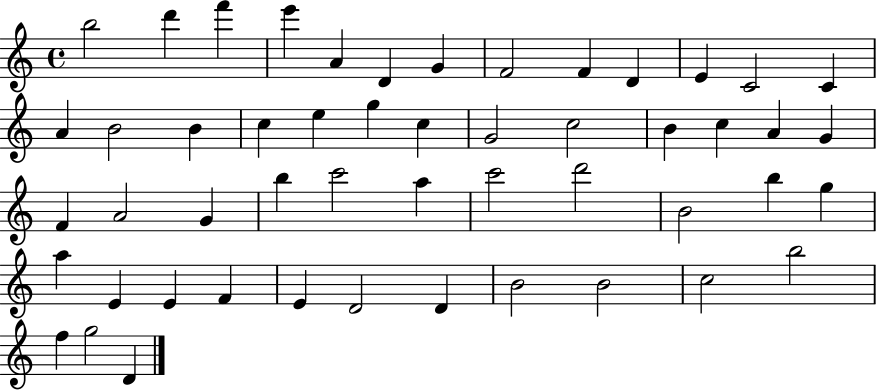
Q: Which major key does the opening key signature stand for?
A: C major